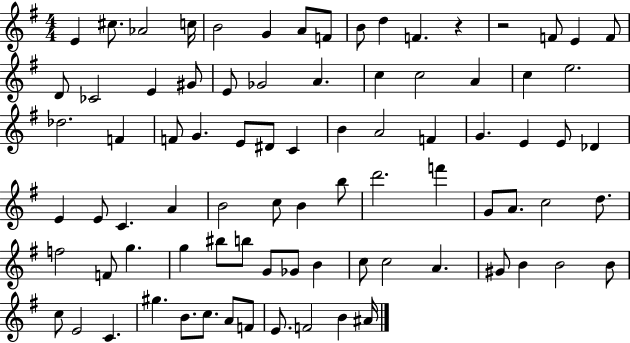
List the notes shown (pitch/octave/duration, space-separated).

E4/q C#5/e. Ab4/h C5/s B4/h G4/q A4/e F4/e B4/e D5/q F4/q. R/q R/h F4/e E4/q F4/e D4/e Cb4/h E4/q G#4/e E4/e Gb4/h A4/q. C5/q C5/h A4/q C5/q E5/h. Db5/h. F4/q F4/e G4/q. E4/e D#4/e C4/q B4/q A4/h F4/q G4/q. E4/q E4/e Db4/q E4/q E4/e C4/q. A4/q B4/h C5/e B4/q B5/e D6/h. F6/q G4/e A4/e. C5/h D5/e. F5/h F4/e G5/q. G5/q B#5/e B5/e G4/e Gb4/e B4/q C5/e C5/h A4/q. G#4/e B4/q B4/h B4/e C5/e E4/h C4/q. G#5/q. B4/e. C5/e. A4/e F4/e E4/e. F4/h B4/q A#4/s